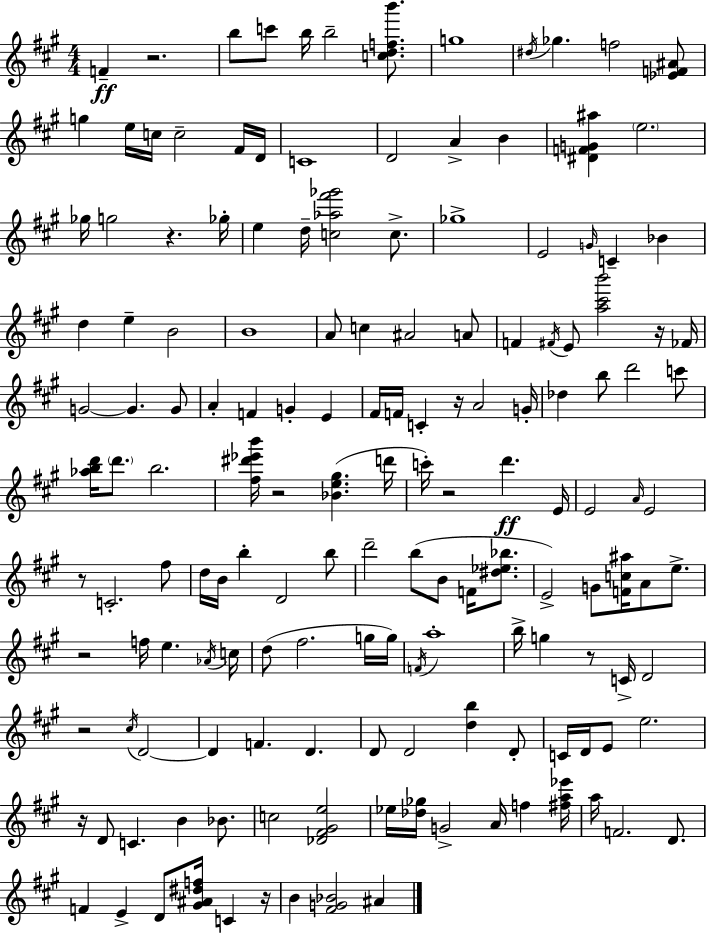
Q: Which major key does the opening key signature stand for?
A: A major